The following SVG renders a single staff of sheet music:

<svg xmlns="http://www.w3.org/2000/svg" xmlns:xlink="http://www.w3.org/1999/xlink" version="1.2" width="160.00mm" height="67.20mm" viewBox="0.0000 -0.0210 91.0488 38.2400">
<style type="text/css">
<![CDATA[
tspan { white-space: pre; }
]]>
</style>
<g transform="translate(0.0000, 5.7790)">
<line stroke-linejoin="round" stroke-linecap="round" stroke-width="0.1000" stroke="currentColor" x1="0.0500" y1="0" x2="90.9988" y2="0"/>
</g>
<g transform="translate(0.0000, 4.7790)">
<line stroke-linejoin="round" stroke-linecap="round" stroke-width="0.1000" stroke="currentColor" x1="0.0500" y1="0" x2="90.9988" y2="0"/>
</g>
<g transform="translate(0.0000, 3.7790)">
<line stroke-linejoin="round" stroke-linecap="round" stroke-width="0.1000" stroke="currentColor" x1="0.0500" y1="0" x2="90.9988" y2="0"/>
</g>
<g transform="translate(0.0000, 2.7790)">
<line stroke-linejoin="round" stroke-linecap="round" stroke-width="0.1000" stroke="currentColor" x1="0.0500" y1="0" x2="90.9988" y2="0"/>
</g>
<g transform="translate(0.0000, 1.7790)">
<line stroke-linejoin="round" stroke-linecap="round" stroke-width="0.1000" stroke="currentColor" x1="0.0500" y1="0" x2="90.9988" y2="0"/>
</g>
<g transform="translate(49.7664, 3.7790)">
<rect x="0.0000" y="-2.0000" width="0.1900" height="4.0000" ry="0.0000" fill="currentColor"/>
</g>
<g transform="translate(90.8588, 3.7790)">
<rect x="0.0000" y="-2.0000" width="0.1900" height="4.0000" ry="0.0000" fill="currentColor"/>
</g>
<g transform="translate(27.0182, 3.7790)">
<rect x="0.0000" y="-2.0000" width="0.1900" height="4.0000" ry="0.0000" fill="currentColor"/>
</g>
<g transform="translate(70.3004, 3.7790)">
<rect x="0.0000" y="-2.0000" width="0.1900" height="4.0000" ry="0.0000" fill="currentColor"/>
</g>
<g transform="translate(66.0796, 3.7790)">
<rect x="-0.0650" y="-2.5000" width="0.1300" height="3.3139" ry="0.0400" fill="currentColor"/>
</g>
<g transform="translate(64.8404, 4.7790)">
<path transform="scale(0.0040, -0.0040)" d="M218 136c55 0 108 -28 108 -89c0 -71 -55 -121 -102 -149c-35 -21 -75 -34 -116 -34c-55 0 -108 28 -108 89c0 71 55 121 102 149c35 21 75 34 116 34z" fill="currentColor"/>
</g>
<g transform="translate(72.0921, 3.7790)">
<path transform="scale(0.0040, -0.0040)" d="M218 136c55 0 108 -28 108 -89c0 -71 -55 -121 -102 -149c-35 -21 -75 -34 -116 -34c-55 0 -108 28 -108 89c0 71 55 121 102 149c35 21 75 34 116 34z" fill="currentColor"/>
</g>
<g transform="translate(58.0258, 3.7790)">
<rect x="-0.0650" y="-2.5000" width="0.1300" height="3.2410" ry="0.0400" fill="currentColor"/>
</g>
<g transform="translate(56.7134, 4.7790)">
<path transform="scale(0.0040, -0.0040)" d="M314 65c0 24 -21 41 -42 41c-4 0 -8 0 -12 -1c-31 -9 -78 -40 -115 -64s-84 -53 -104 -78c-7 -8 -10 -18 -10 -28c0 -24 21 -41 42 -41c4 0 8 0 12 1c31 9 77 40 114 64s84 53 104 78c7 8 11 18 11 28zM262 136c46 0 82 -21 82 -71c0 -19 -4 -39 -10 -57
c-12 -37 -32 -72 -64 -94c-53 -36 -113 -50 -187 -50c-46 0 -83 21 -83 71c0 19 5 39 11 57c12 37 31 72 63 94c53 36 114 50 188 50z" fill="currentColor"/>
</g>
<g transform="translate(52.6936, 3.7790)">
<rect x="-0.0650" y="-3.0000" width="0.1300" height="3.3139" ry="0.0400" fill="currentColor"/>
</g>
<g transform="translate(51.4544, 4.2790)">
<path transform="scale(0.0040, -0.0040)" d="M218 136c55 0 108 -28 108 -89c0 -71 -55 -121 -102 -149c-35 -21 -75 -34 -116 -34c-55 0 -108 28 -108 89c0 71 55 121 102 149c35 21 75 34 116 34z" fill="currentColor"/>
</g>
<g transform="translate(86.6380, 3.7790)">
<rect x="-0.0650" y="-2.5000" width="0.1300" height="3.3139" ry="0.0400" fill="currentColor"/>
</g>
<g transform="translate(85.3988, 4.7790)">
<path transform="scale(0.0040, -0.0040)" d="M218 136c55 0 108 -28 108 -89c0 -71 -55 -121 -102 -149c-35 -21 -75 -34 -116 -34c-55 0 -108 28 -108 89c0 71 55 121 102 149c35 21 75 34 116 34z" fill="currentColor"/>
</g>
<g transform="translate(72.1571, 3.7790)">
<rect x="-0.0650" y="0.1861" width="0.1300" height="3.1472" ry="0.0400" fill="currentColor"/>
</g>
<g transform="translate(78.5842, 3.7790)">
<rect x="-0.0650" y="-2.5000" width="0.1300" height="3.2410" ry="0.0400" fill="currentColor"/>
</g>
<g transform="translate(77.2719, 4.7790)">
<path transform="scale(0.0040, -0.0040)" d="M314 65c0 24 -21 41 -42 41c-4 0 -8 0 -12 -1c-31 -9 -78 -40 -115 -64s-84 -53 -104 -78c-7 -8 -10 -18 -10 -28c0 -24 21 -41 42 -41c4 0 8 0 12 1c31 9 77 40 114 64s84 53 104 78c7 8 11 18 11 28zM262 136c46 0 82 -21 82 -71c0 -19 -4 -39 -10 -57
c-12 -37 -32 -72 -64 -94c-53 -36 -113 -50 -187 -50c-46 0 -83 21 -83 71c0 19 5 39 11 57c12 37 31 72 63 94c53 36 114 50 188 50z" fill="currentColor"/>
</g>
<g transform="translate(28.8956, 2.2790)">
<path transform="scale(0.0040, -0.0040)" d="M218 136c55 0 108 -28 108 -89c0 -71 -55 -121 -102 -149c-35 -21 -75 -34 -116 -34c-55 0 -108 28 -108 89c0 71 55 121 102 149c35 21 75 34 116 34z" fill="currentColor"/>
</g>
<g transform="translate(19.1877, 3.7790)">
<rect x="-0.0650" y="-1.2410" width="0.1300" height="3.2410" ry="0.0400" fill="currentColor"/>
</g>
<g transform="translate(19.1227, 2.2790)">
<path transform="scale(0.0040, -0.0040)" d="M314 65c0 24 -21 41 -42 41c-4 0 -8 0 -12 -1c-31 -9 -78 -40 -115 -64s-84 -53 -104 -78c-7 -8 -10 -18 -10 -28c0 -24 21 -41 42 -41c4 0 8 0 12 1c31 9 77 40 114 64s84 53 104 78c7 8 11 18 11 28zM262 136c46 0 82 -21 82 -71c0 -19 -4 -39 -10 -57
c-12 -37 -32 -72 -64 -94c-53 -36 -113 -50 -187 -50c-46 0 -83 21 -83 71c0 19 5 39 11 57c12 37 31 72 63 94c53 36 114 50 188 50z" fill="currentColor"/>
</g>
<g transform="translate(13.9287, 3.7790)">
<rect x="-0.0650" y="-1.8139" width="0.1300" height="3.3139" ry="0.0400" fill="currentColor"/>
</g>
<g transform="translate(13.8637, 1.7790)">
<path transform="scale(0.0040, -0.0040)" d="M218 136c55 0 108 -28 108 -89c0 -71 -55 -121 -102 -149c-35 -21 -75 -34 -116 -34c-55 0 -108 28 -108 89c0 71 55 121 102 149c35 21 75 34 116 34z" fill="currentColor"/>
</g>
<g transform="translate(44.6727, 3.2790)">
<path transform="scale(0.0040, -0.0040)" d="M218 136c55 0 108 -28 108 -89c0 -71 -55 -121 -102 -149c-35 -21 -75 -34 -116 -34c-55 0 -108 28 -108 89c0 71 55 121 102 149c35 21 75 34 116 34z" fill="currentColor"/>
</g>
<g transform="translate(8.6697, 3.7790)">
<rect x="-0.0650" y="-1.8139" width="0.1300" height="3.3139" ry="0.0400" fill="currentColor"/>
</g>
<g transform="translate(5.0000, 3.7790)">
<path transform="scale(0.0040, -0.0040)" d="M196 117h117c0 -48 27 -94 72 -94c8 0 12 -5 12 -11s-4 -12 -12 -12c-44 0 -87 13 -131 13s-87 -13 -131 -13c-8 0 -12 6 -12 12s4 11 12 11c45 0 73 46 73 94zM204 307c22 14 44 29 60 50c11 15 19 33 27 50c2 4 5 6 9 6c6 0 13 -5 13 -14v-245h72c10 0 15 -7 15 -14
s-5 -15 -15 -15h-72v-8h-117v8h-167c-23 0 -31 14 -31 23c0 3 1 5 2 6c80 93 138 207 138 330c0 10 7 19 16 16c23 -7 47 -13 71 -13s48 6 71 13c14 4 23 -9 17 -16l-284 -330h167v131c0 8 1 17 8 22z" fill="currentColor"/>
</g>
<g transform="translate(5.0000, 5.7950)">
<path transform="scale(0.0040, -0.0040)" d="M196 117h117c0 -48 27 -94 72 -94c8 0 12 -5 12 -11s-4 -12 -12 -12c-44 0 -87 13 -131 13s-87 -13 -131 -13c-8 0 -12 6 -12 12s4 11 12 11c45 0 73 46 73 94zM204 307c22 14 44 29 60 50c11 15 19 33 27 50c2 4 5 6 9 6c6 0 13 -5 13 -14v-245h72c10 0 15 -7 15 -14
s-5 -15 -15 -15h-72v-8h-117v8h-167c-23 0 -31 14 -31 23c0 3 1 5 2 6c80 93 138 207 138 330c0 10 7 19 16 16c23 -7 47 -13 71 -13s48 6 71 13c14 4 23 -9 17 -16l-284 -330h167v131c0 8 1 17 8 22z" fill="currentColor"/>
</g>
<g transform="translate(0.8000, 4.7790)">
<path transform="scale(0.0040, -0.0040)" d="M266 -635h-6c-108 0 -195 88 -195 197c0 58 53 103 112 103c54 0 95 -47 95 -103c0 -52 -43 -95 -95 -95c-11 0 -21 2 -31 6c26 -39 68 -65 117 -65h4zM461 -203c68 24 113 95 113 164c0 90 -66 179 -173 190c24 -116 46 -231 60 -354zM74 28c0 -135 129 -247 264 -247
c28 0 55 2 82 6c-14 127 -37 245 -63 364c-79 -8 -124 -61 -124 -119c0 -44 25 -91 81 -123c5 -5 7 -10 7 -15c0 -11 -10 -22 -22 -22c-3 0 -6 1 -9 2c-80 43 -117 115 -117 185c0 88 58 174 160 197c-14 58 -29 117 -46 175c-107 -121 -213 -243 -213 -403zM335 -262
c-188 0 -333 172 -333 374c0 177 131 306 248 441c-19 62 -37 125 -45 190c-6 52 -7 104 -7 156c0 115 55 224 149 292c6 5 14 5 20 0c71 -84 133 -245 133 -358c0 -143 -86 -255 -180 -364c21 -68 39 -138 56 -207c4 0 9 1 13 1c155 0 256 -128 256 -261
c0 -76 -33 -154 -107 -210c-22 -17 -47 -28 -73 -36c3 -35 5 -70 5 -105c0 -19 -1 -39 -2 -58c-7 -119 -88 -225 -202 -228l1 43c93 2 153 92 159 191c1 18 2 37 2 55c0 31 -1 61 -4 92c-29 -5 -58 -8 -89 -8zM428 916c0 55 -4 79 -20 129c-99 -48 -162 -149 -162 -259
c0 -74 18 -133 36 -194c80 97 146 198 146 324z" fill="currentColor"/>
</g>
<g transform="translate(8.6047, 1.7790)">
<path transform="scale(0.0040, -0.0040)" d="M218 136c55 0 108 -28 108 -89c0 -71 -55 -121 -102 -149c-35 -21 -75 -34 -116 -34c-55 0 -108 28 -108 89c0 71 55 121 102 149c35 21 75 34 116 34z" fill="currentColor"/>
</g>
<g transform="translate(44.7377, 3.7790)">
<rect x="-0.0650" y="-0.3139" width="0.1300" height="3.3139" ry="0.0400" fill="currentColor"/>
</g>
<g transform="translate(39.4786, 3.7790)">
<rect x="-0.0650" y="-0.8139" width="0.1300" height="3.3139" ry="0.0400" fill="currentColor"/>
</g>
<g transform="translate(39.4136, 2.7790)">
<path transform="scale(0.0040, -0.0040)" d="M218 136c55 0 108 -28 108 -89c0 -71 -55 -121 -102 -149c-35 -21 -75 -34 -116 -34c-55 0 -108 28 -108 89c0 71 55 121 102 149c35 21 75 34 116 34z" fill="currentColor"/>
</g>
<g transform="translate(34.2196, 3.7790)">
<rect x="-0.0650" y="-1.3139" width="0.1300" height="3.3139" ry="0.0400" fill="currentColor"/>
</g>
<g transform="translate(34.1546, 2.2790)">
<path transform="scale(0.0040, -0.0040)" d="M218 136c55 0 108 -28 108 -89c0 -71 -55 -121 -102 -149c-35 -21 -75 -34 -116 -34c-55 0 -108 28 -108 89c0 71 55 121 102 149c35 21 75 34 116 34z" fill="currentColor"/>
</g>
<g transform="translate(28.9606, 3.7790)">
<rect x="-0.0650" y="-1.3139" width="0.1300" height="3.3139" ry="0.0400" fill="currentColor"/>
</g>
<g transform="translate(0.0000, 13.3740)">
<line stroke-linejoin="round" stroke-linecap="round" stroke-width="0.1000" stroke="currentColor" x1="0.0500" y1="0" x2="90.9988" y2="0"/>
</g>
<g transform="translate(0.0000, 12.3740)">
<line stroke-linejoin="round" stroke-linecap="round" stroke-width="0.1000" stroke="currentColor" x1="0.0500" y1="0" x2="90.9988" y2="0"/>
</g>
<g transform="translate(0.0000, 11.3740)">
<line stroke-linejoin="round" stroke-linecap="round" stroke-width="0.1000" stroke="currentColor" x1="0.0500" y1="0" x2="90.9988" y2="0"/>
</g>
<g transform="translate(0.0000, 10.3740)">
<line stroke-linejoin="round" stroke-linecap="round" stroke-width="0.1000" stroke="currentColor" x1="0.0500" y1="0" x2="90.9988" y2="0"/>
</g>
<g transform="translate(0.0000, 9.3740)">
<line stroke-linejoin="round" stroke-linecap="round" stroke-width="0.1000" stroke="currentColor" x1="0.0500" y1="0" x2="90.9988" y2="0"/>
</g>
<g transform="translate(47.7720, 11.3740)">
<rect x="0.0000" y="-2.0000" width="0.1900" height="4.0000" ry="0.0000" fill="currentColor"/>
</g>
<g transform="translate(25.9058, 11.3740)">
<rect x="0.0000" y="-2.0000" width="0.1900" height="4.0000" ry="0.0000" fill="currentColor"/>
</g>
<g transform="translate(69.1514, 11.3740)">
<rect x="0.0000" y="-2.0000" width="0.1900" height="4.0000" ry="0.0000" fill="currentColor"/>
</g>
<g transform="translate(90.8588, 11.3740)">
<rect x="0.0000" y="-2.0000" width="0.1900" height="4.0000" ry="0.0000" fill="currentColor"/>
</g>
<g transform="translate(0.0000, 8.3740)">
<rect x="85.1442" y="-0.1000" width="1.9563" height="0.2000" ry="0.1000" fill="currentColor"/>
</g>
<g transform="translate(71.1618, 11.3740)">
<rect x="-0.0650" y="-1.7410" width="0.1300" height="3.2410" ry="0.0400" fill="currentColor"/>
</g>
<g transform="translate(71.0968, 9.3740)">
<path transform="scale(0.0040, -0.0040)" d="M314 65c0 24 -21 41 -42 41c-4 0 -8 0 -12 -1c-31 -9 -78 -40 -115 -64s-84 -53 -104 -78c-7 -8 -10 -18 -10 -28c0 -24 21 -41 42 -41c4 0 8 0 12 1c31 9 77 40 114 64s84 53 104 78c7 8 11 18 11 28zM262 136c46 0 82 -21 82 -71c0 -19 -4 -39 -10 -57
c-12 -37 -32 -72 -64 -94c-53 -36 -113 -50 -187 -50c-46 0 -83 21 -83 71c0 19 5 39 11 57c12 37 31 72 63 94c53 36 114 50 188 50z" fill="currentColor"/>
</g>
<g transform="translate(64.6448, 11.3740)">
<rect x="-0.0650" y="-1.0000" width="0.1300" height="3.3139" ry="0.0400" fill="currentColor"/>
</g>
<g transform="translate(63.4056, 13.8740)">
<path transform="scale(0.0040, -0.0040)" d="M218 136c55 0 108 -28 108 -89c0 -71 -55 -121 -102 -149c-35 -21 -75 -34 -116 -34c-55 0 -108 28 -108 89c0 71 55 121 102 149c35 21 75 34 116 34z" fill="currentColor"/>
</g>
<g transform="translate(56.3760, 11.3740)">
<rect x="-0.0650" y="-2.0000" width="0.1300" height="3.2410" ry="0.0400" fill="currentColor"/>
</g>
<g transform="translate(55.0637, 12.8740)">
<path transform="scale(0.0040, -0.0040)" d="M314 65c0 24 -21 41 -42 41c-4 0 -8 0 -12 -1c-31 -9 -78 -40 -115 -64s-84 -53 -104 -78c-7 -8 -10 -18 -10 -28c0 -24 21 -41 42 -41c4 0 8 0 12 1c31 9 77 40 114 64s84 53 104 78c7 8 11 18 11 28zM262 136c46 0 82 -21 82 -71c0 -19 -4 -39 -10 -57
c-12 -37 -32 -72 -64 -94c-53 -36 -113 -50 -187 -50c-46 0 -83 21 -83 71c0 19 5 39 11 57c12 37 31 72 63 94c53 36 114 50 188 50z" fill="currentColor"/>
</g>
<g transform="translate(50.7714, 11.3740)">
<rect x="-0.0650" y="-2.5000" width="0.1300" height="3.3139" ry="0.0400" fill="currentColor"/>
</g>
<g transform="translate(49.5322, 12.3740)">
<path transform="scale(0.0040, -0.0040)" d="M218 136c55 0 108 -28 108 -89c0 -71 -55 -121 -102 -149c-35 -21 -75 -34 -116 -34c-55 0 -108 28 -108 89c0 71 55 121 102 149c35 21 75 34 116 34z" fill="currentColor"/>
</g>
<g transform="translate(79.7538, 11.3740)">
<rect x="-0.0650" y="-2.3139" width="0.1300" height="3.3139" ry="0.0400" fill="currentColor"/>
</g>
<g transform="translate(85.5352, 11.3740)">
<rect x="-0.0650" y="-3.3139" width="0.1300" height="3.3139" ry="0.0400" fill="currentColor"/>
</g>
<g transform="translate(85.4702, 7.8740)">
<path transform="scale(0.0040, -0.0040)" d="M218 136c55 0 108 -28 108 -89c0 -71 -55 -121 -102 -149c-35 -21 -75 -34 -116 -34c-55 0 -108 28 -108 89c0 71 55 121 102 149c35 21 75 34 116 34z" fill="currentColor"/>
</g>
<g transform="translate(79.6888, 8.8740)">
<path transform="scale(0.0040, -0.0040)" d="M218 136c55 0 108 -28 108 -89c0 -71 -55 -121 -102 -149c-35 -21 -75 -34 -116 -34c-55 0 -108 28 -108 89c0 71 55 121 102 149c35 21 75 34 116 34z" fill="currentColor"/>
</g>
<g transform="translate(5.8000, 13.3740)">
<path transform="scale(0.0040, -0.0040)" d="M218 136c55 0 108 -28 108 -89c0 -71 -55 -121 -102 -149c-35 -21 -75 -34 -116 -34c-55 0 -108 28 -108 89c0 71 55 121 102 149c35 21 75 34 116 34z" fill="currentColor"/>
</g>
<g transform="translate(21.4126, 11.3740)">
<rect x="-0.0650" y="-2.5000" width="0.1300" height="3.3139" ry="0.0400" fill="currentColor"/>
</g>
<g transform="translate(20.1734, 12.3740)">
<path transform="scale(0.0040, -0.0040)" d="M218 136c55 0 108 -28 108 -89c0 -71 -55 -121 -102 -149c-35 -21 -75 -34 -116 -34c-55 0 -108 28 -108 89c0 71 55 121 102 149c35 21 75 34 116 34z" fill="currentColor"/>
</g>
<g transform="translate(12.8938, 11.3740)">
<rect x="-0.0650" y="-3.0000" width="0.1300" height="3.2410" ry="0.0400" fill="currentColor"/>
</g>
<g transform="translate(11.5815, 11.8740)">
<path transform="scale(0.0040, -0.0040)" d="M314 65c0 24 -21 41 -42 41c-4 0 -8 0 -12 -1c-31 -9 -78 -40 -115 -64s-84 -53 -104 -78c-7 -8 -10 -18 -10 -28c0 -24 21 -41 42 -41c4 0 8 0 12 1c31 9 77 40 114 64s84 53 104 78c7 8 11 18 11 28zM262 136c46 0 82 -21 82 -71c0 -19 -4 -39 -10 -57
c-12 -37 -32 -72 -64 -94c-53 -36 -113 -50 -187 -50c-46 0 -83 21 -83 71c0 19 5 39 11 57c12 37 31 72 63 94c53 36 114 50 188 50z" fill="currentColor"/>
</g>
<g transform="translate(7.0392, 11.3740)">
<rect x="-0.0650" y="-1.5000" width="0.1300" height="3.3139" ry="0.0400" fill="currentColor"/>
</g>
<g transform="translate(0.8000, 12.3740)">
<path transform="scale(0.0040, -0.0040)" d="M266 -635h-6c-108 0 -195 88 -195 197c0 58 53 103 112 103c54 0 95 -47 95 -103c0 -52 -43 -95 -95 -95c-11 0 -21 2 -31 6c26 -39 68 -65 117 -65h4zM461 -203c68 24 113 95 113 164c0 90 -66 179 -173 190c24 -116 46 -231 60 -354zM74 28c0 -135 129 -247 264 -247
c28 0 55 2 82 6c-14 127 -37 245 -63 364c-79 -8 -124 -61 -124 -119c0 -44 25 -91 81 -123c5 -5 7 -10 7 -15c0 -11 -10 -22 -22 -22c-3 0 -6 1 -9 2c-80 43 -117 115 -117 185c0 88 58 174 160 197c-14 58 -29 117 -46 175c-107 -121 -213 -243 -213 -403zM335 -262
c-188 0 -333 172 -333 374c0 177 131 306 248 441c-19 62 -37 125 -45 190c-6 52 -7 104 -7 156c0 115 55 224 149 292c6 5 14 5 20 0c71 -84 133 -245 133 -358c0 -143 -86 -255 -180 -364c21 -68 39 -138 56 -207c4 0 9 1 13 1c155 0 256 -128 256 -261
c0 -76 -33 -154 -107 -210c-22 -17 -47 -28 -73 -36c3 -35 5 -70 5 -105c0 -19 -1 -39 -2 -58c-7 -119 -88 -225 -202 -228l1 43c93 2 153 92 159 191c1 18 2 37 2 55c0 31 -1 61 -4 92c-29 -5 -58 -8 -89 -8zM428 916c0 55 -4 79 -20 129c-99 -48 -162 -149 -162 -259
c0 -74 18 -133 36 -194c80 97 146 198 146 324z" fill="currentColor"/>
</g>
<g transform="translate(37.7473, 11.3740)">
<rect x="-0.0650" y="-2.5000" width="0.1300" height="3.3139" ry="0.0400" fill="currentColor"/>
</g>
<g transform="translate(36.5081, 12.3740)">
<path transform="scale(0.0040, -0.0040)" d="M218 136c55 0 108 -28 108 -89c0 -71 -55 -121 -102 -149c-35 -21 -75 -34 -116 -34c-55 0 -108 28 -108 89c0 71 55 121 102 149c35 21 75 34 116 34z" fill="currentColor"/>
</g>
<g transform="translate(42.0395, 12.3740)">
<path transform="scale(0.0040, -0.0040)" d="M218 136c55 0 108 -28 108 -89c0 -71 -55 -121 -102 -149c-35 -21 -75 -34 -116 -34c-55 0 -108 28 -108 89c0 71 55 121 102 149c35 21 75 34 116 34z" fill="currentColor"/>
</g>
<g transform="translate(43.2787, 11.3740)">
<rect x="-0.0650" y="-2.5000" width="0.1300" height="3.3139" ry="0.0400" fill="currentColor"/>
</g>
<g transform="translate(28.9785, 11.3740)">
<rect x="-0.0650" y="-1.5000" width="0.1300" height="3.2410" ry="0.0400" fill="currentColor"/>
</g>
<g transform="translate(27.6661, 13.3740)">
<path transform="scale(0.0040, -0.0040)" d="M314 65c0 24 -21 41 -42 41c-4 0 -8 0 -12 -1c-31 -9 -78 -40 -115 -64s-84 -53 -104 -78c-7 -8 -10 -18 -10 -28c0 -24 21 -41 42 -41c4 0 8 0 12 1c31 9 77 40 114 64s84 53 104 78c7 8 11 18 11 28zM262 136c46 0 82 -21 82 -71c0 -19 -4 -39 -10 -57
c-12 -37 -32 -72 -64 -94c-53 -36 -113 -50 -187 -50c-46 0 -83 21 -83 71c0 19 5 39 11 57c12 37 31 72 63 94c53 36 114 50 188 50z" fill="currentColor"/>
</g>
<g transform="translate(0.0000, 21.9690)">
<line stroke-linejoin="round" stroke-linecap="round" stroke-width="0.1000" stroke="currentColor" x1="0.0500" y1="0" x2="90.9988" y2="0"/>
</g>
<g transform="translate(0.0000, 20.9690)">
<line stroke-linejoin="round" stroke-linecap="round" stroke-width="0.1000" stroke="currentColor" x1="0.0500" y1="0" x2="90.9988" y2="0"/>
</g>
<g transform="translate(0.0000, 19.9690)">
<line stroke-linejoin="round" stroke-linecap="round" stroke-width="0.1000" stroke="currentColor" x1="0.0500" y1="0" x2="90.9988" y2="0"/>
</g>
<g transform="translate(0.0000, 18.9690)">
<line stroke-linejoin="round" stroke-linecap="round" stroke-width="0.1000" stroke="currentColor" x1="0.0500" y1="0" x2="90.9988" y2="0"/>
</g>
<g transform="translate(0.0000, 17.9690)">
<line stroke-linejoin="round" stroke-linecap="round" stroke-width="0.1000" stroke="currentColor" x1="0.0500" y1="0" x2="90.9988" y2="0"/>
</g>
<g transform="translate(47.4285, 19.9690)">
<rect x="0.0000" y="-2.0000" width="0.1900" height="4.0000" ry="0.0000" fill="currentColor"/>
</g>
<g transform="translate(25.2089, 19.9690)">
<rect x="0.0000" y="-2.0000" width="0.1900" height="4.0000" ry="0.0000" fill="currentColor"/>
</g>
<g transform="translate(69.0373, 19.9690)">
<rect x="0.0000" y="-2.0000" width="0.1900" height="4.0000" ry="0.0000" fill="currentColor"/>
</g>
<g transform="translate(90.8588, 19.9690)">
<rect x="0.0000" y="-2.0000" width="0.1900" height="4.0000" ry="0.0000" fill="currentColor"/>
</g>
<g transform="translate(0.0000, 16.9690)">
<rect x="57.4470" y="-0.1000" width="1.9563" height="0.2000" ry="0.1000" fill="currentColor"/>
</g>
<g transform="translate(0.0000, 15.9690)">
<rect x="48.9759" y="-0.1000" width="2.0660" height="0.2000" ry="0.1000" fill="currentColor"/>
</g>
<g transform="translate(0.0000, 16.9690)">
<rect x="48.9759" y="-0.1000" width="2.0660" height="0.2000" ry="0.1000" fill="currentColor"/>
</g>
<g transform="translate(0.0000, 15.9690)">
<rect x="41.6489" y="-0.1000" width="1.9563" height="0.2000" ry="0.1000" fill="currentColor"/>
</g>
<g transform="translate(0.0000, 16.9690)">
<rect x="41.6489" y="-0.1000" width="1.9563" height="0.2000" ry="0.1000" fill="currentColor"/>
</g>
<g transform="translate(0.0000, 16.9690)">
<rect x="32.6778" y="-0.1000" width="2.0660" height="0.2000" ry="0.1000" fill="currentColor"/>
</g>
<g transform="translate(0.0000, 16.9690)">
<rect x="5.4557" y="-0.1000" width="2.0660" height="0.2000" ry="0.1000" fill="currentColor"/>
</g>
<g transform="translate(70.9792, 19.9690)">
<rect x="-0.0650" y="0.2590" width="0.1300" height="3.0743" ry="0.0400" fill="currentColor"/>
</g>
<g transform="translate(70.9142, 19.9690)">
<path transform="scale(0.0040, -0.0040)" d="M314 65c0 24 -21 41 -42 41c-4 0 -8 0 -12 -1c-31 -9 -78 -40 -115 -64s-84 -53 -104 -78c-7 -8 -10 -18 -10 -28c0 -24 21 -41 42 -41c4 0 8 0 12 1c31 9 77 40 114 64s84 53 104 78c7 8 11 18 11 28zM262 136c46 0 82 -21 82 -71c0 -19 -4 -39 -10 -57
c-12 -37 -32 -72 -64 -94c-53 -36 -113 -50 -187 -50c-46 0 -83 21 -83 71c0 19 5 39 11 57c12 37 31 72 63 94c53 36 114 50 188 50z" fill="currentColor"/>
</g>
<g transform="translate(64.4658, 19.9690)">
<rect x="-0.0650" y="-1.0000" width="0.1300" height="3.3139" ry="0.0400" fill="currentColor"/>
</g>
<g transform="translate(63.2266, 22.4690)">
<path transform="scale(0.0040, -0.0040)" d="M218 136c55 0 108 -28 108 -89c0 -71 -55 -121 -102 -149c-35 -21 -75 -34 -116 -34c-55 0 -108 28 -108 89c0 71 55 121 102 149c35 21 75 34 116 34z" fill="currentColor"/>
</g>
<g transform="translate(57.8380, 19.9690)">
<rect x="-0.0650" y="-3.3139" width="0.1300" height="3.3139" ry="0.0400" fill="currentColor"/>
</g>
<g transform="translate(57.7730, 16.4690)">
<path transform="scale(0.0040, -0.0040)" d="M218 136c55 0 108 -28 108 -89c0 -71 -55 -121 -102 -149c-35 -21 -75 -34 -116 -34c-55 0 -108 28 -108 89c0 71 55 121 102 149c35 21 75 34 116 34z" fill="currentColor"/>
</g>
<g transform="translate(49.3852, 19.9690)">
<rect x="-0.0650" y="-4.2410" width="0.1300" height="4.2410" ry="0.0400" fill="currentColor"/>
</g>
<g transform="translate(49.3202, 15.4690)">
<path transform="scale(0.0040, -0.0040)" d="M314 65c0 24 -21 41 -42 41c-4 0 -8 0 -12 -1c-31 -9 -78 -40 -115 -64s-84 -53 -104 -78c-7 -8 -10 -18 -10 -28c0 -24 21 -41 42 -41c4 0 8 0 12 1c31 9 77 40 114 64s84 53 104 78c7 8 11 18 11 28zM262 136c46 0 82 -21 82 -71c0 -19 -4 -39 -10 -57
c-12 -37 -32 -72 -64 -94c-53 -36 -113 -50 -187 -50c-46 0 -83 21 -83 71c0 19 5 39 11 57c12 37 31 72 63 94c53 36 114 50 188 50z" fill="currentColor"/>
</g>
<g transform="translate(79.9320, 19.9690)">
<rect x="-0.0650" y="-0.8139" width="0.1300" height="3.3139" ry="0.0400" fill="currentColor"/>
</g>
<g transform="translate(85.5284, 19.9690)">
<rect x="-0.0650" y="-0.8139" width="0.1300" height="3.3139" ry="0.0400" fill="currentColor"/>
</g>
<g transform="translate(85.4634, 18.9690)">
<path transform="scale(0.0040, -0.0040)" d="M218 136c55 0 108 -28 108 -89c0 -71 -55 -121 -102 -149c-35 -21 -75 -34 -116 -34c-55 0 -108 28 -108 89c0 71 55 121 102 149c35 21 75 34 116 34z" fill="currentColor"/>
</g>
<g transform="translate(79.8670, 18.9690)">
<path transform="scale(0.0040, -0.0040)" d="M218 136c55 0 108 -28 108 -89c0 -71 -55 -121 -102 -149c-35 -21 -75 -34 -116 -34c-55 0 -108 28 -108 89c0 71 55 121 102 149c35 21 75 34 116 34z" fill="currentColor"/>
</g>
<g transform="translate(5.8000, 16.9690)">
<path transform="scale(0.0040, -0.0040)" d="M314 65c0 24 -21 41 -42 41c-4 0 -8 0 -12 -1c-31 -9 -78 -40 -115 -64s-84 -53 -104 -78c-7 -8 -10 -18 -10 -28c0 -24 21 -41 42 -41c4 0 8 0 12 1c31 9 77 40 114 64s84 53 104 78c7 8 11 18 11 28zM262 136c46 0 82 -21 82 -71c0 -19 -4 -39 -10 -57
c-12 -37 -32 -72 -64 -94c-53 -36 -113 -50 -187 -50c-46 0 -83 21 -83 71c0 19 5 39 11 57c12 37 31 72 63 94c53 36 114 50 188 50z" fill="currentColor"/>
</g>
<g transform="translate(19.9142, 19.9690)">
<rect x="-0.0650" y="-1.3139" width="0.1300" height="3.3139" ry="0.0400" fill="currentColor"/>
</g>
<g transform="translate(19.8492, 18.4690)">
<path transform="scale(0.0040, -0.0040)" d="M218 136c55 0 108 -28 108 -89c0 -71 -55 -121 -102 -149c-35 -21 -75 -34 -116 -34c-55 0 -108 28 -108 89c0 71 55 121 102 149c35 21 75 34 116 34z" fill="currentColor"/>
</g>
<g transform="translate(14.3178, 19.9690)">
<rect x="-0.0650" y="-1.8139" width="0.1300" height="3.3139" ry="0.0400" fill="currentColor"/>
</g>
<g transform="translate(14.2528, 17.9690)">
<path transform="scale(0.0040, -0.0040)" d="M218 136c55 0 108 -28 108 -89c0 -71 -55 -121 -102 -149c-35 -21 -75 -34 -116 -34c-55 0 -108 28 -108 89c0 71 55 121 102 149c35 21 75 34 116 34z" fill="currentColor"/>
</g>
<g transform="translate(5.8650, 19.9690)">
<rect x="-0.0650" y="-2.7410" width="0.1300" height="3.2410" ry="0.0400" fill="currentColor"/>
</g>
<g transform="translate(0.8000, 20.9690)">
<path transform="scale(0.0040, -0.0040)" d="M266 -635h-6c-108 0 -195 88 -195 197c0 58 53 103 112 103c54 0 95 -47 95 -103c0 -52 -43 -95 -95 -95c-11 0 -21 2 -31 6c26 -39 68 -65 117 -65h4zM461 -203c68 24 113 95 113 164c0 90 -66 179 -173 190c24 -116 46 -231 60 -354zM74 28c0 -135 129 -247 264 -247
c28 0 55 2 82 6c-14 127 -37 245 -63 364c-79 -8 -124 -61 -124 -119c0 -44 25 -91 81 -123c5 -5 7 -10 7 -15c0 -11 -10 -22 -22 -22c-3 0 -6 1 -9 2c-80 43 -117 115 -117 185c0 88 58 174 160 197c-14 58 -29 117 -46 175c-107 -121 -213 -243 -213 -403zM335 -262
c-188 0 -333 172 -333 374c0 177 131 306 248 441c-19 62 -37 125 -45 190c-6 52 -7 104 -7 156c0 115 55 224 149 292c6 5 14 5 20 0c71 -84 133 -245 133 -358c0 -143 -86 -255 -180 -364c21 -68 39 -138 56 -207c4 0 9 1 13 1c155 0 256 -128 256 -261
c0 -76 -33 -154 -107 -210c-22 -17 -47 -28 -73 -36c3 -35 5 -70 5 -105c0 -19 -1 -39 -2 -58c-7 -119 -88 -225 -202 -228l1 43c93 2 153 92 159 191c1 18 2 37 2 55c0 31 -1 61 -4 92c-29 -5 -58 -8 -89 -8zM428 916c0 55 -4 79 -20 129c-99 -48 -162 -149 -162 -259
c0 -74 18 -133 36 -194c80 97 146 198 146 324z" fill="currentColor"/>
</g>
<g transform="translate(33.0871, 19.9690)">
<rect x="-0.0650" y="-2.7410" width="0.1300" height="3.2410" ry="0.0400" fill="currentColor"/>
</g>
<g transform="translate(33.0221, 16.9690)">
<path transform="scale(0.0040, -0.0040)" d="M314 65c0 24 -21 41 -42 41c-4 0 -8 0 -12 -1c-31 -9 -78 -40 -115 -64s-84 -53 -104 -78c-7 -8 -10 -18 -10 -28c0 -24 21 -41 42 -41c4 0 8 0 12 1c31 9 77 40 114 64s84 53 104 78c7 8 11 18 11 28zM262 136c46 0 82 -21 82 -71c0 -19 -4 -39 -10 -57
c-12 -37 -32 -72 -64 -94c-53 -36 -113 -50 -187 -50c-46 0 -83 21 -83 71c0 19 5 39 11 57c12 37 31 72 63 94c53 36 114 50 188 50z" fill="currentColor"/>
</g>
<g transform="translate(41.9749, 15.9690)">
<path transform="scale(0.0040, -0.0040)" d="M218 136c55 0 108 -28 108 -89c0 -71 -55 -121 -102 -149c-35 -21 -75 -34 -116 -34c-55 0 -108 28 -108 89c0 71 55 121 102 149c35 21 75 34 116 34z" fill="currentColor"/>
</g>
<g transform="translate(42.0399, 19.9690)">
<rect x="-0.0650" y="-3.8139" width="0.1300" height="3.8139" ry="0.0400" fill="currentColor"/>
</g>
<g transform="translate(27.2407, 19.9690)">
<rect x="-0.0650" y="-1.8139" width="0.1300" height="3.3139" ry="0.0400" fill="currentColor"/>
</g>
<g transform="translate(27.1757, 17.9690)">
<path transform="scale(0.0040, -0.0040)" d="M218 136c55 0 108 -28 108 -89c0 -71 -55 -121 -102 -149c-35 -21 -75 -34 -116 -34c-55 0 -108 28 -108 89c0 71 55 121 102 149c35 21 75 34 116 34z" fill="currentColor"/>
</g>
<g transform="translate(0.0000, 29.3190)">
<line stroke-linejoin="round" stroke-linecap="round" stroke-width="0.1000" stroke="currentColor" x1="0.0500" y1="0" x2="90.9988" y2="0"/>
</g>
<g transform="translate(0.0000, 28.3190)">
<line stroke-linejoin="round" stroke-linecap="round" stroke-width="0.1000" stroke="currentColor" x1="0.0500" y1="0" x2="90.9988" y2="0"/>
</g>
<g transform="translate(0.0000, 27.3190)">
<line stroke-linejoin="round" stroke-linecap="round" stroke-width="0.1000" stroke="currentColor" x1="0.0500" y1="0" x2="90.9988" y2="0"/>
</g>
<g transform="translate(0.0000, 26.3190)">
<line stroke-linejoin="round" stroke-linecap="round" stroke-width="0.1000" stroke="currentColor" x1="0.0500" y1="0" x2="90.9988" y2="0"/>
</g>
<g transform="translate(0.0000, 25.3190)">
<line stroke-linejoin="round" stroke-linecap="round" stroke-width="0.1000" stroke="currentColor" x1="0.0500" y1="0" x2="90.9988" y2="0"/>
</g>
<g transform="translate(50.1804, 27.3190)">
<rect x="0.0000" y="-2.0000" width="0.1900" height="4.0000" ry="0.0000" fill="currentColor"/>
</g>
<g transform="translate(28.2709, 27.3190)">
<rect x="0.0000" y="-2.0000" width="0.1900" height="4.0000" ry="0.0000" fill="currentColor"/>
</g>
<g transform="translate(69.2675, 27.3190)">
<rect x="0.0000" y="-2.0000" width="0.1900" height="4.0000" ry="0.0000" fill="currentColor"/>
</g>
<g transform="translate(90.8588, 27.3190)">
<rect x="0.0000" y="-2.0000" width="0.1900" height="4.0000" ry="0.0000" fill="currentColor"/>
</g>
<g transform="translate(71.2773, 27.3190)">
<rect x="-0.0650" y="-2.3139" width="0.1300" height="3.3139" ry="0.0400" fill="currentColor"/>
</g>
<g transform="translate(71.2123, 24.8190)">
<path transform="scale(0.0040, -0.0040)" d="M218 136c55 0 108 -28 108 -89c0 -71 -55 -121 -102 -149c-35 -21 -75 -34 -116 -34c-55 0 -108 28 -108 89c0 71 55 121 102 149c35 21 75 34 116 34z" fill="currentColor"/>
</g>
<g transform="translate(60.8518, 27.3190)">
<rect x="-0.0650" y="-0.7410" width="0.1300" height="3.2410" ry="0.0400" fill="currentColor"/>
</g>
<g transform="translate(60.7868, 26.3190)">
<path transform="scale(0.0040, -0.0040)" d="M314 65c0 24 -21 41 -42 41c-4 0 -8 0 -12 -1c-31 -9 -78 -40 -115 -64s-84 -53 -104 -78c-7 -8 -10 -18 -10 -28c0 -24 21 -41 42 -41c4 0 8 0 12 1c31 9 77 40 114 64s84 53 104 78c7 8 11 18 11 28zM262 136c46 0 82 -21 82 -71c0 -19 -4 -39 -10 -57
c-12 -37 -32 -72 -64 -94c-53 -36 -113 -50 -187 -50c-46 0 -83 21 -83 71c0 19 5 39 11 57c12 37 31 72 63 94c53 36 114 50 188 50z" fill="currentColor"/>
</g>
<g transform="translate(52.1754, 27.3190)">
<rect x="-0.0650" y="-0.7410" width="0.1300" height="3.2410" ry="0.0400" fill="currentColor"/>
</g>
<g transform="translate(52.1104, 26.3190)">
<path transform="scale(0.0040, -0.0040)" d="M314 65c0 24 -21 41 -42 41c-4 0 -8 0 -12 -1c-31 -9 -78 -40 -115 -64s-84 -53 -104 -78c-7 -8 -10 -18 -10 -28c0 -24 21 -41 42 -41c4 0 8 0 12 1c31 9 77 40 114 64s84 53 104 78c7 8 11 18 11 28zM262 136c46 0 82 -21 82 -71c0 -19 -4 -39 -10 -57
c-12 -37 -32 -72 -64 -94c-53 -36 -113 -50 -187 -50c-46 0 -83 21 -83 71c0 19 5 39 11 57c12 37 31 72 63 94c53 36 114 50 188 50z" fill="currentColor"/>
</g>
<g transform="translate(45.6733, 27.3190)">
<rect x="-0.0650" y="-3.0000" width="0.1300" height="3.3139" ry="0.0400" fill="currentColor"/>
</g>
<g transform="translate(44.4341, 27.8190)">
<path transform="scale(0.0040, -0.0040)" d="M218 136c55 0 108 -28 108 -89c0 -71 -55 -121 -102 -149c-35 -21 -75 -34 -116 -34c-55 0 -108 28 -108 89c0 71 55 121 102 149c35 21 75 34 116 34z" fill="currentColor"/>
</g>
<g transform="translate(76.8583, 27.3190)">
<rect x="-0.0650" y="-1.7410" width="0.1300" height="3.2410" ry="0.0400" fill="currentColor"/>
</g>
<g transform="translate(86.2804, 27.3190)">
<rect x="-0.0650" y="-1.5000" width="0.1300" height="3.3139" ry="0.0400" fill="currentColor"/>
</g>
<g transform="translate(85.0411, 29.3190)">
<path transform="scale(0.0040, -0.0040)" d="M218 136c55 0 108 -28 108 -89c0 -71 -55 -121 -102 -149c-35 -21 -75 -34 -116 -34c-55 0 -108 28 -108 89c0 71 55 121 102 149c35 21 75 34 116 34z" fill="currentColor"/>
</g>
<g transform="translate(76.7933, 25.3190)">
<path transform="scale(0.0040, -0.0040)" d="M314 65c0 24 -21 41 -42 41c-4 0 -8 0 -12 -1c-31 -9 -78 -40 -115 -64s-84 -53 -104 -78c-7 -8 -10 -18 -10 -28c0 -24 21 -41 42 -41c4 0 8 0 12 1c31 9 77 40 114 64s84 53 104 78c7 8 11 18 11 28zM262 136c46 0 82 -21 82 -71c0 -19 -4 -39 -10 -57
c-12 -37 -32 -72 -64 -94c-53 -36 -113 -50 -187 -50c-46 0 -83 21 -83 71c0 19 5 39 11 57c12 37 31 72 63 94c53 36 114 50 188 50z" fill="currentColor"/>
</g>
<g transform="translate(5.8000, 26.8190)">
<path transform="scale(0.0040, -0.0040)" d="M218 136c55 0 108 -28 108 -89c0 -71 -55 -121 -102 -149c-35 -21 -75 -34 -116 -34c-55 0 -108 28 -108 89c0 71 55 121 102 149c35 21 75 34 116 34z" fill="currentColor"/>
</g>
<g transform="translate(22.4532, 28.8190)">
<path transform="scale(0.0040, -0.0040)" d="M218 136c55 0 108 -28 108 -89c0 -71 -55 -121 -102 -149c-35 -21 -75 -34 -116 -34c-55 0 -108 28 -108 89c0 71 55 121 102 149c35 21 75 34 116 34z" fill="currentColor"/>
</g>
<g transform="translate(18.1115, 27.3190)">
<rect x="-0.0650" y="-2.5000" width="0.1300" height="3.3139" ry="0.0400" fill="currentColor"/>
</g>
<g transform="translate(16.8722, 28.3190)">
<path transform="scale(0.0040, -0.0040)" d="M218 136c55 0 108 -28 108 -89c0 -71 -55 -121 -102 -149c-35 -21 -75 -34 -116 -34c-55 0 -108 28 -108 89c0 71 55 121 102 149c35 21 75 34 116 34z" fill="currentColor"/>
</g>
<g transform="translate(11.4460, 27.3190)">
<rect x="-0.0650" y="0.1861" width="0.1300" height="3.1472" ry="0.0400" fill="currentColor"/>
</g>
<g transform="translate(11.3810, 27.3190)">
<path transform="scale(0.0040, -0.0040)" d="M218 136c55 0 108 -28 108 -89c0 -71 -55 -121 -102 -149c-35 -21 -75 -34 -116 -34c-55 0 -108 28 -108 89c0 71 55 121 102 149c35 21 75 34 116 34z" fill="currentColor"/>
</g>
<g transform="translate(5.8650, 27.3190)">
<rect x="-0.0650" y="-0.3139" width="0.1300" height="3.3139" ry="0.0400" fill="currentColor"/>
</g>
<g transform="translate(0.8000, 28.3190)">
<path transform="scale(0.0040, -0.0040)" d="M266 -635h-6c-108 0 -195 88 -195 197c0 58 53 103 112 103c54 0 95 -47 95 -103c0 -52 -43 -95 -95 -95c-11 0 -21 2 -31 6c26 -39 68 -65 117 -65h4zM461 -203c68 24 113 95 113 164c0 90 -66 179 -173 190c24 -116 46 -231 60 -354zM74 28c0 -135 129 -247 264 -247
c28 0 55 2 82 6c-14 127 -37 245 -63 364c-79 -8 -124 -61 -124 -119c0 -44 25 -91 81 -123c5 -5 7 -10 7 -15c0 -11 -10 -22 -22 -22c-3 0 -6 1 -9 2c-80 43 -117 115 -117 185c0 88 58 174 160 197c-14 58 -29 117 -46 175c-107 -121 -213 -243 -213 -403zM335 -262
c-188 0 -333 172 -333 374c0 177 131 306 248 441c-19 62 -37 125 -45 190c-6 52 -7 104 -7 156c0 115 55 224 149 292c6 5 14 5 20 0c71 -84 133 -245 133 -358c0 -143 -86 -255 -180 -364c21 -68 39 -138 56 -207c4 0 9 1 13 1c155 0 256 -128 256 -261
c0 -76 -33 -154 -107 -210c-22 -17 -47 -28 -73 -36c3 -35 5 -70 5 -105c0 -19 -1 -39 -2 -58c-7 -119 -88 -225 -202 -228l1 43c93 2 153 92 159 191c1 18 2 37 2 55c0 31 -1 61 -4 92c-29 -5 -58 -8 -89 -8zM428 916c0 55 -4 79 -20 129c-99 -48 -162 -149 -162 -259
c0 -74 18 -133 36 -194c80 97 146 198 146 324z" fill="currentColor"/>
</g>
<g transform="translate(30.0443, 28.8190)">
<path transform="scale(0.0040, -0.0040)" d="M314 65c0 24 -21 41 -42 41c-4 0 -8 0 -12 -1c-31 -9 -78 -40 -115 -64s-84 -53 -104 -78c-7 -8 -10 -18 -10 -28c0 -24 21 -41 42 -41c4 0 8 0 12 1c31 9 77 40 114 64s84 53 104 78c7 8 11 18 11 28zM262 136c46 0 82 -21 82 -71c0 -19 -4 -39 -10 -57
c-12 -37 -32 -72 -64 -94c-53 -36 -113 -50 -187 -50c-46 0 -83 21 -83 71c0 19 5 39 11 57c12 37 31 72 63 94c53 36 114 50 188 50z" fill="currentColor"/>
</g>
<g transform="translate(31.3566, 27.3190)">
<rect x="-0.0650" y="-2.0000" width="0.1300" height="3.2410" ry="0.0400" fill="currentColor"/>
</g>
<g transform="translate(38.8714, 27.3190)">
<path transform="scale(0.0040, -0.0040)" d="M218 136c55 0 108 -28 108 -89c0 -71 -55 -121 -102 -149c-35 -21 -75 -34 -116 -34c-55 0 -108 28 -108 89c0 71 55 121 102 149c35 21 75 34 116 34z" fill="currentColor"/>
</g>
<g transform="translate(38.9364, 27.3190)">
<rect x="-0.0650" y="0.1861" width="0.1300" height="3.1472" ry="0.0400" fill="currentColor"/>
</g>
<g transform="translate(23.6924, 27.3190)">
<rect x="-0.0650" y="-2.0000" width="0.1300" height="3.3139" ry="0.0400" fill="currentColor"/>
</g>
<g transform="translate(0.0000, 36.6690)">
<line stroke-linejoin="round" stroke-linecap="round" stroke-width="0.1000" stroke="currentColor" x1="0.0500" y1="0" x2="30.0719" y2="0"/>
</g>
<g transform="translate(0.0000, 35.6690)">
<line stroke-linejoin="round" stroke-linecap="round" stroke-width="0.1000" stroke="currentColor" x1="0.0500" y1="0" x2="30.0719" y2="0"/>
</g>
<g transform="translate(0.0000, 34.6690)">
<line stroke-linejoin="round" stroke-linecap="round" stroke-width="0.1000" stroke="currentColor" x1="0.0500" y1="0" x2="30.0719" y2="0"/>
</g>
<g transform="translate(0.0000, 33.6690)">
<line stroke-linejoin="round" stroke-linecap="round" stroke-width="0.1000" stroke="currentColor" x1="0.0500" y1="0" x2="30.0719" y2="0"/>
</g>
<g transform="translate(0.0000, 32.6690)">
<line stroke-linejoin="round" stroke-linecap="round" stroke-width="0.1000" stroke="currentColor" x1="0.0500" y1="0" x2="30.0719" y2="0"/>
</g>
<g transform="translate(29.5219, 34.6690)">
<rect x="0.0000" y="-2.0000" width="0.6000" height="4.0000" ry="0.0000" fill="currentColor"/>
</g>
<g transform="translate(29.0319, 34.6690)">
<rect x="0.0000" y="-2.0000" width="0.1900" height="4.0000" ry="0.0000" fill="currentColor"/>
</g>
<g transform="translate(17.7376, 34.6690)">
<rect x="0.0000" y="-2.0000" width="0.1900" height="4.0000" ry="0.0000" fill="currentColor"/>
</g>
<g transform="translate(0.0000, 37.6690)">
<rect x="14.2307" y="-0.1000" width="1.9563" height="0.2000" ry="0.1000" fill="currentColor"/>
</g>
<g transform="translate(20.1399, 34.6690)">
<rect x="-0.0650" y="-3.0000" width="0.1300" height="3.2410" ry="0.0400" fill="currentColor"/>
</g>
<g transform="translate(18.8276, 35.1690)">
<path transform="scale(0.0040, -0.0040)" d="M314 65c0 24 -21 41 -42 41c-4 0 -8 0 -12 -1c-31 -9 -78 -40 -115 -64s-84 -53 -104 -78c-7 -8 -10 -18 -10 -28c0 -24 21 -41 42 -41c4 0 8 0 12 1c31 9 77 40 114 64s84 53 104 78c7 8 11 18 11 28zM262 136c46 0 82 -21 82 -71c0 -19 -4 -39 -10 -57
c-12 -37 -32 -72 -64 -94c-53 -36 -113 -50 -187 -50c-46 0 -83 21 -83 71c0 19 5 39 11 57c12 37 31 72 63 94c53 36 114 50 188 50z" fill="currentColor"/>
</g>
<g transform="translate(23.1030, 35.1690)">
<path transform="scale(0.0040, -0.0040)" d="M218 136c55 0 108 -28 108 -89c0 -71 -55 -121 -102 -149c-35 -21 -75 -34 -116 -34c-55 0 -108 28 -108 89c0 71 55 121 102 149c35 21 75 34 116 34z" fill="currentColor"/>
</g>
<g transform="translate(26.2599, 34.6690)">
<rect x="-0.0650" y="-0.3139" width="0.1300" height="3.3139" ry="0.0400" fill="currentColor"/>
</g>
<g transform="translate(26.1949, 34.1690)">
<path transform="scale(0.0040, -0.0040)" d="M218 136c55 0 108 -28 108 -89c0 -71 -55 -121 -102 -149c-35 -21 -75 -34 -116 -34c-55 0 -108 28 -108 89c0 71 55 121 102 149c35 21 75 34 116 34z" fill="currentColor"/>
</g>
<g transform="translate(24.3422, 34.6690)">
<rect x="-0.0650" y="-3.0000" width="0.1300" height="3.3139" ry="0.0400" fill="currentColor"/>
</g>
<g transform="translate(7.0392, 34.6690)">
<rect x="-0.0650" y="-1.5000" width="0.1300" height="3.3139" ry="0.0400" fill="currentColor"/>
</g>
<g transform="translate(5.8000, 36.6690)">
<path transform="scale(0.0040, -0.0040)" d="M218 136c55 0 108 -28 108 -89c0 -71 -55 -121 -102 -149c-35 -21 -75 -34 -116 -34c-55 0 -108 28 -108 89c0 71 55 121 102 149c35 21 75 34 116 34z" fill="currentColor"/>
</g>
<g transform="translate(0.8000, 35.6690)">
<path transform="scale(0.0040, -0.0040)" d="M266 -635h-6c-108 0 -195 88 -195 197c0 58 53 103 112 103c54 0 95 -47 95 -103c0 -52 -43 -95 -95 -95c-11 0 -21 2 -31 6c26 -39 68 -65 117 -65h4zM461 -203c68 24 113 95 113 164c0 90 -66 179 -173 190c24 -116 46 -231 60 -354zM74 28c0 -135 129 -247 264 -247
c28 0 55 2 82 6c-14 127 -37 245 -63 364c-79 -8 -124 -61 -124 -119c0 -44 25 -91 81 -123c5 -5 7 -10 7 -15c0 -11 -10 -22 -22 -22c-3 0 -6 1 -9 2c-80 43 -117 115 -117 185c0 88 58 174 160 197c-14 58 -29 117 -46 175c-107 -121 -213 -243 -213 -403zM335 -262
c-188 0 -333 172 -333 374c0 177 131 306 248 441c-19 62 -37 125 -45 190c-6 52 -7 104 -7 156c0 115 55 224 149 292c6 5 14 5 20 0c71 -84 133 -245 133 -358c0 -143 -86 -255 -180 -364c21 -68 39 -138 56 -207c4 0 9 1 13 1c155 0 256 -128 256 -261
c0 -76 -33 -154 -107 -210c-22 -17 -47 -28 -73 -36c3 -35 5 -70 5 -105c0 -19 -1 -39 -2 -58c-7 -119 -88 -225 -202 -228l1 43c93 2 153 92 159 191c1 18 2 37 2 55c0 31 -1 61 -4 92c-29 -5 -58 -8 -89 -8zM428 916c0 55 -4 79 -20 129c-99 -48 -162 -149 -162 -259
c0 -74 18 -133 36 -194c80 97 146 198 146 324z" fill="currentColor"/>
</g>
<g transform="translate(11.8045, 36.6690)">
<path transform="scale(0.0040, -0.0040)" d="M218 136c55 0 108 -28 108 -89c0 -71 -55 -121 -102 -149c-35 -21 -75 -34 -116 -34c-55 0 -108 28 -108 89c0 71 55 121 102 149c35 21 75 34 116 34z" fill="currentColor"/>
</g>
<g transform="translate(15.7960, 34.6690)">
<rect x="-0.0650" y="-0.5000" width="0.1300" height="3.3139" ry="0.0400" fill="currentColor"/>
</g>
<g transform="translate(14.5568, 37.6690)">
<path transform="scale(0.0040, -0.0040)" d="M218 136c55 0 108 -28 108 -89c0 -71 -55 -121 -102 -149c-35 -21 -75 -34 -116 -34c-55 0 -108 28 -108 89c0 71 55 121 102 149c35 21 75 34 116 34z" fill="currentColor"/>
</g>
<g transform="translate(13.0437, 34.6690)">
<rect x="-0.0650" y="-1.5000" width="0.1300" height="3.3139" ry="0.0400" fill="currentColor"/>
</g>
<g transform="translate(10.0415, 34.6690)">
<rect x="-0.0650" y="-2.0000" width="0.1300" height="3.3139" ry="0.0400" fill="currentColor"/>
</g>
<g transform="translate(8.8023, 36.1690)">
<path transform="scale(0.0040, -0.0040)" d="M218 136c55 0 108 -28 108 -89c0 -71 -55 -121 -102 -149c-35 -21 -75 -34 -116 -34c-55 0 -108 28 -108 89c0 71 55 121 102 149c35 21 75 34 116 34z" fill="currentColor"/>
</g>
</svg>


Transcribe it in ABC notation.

X:1
T:
M:4/4
L:1/8
K:C
f2 f2 e4 | e2 e2 d2 c2 | A2 G4 G2 | B2 G4 G2 |
E2 A4 G2 | E4 G2 G2 | G2 F4 D2 | f4 g2 b2 |
a4 f2 e2 | f2 a4 c'2 | d'4 b2 D2 | B4 d2 d2 |
c2 B2 G2 F2 | F4 B2 A2 | d4 d4 | g2 f4 E2 |
E2 F2 E2 C2 | A4 A2 c2 |]